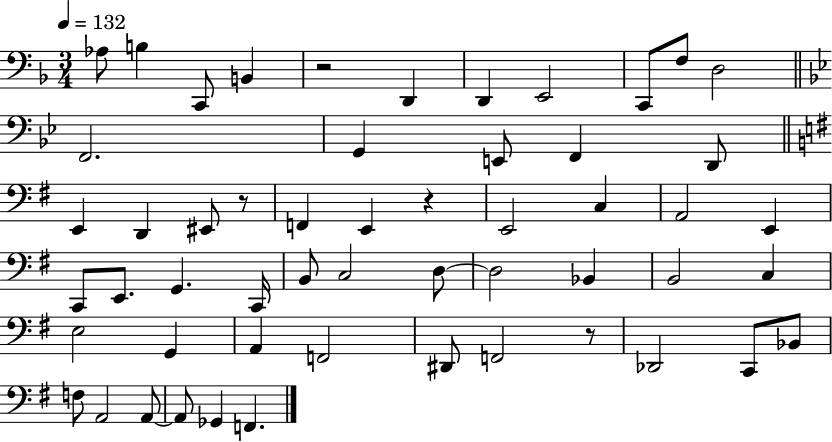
{
  \clef bass
  \numericTimeSignature
  \time 3/4
  \key f \major
  \tempo 4 = 132
  aes8 b4 c,8 b,4 | r2 d,4 | d,4 e,2 | c,8 f8 d2 | \break \bar "||" \break \key bes \major f,2. | g,4 e,8 f,4 d,8 | \bar "||" \break \key e \minor e,4 d,4 eis,8 r8 | f,4 e,4 r4 | e,2 c4 | a,2 e,4 | \break c,8 e,8. g,4. c,16 | b,8 c2 d8~ | d2 bes,4 | b,2 c4 | \break e2 g,4 | a,4 f,2 | dis,8 f,2 r8 | des,2 c,8 bes,8 | \break f8 a,2 a,8~ | a,8 ges,4 f,4. | \bar "|."
}